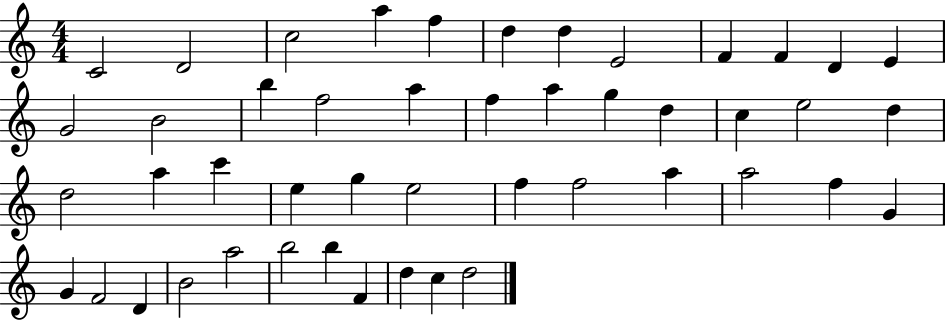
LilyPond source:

{
  \clef treble
  \numericTimeSignature
  \time 4/4
  \key c \major
  c'2 d'2 | c''2 a''4 f''4 | d''4 d''4 e'2 | f'4 f'4 d'4 e'4 | \break g'2 b'2 | b''4 f''2 a''4 | f''4 a''4 g''4 d''4 | c''4 e''2 d''4 | \break d''2 a''4 c'''4 | e''4 g''4 e''2 | f''4 f''2 a''4 | a''2 f''4 g'4 | \break g'4 f'2 d'4 | b'2 a''2 | b''2 b''4 f'4 | d''4 c''4 d''2 | \break \bar "|."
}